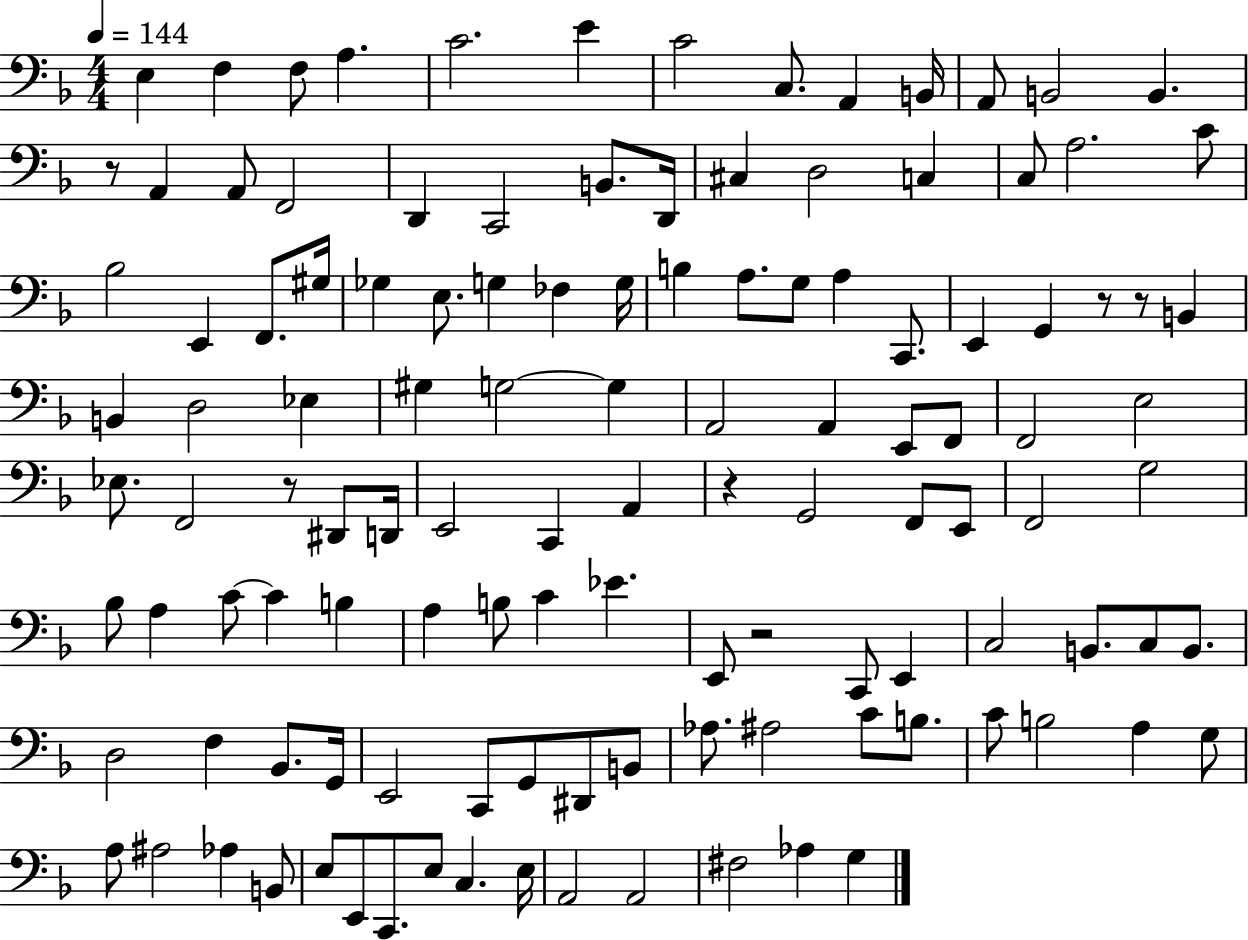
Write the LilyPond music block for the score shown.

{
  \clef bass
  \numericTimeSignature
  \time 4/4
  \key f \major
  \tempo 4 = 144
  e4 f4 f8 a4. | c'2. e'4 | c'2 c8. a,4 b,16 | a,8 b,2 b,4. | \break r8 a,4 a,8 f,2 | d,4 c,2 b,8. d,16 | cis4 d2 c4 | c8 a2. c'8 | \break bes2 e,4 f,8. gis16 | ges4 e8. g4 fes4 g16 | b4 a8. g8 a4 c,8. | e,4 g,4 r8 r8 b,4 | \break b,4 d2 ees4 | gis4 g2~ g4 | a,2 a,4 e,8 f,8 | f,2 e2 | \break ees8. f,2 r8 dis,8 d,16 | e,2 c,4 a,4 | r4 g,2 f,8 e,8 | f,2 g2 | \break bes8 a4 c'8~ c'4 b4 | a4 b8 c'4 ees'4. | e,8 r2 c,8 e,4 | c2 b,8. c8 b,8. | \break d2 f4 bes,8. g,16 | e,2 c,8 g,8 dis,8 b,8 | aes8. ais2 c'8 b8. | c'8 b2 a4 g8 | \break a8 ais2 aes4 b,8 | e8 e,8 c,8. e8 c4. e16 | a,2 a,2 | fis2 aes4 g4 | \break \bar "|."
}